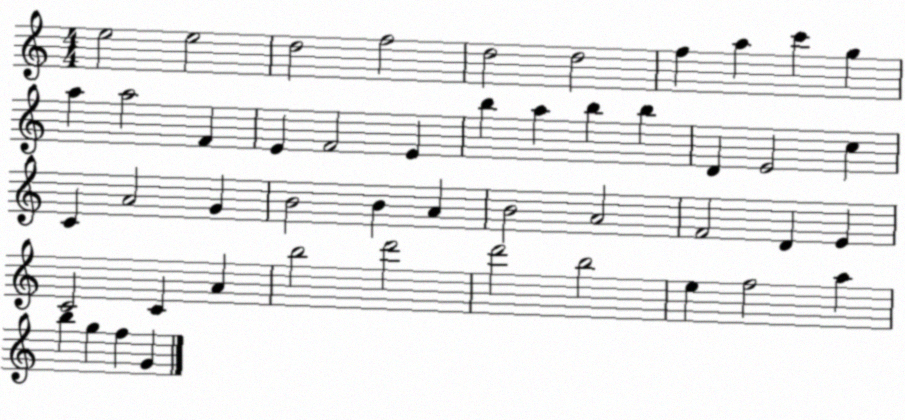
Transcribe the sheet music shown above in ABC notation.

X:1
T:
M:4/4
L:1/8
K:C
e4 e4 | d4 f4 | d4 d4 | f2 a2 c'2 g2 |
a2 a4 F2 | E2 F4 E2 | b2 a2 b2 b2 | D2 E4 c2 |
C2 A4 G2 | B4 B2 A2 | B4 A4 | F4 D2 E2 |
C4 C2 A2 | b4 d'4 | d'4 b4 | e2 f4 a2 |
b2 g2 f2 G2 |]